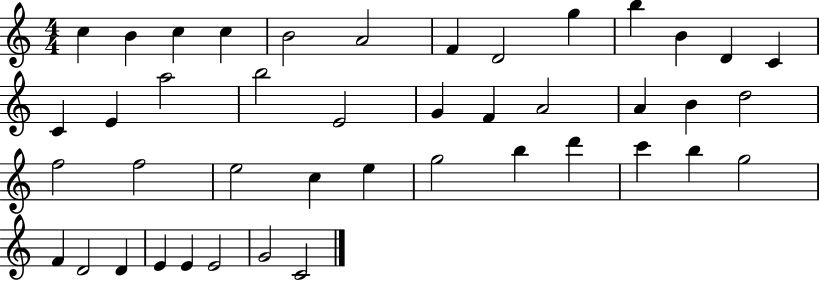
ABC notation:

X:1
T:
M:4/4
L:1/8
K:C
c2 B2 c2 c2 | B4 A4 | F2 D4 g2 | b2 B2 D2 C2 |
C2 E2 a4 | b4 E4 | G2 F2 A4 | A2 B2 d4 |
f4 f4 | e4 c2 e2 | g4 b2 d'2 | c'2 b2 g4 |
F2 D4 D2 | E2 E2 E4 | G4 C4 |]